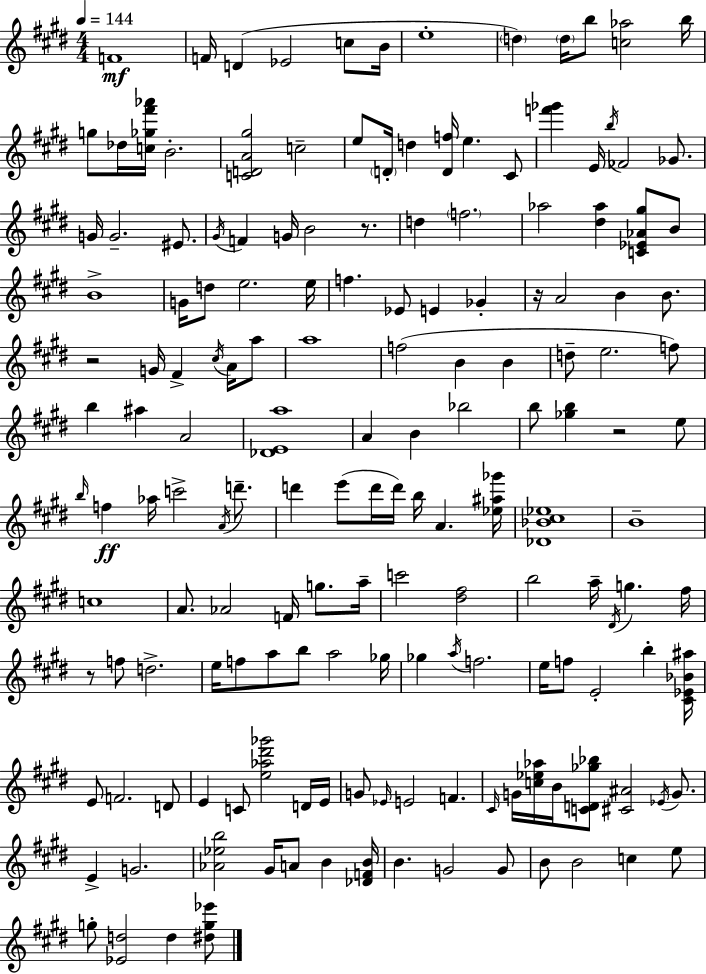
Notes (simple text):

F4/w F4/s D4/q Eb4/h C5/e B4/s E5/w D5/q D5/s B5/e [C5,Ab5]/h B5/s G5/e Db5/s [C5,Gb5,F#6,Ab6]/s B4/h. [C4,D4,A4,G#5]/h C5/h E5/e D4/s D5/q [D4,F5]/s E5/q. C#4/e [F6,Gb6]/q E4/s {B5/s} Fb4/h Gb4/e. G4/s G4/h. E#4/e. {G#4/s} F4/q G4/s B4/h R/e. D5/q F5/h. Ab5/h [D#5,Ab5]/q [C4,Eb4,Ab4,G#5]/e B4/e B4/w G4/s D5/e E5/h. E5/s F5/q. Eb4/e E4/q Gb4/q R/s A4/h B4/q B4/e. R/h G4/s F#4/q {C#5/s} A4/s A5/e A5/w F5/h B4/q B4/q D5/e E5/h. F5/e B5/q A#5/q A4/h [Db4,E4,A5]/w A4/q B4/q Bb5/h B5/e [Gb5,B5]/q R/h E5/e {B5/s} F5/q Ab5/s C6/h {A4/s} D6/e. D6/q E6/e D6/s D6/s B5/s A4/q. [Eb5,A#5,Gb6]/s [Db4,Bb4,C#5,Eb5]/w B4/w C5/w A4/e. Ab4/h F4/s G5/e. A5/s C6/h [D#5,F#5]/h B5/h A5/s {D#4/s} G5/q. F#5/s R/e F5/e D5/h. E5/s F5/e A5/e B5/e A5/h Gb5/s Gb5/q {A5/s} F5/h. E5/s F5/e E4/h B5/q [C#4,Eb4,Bb4,A#5]/s E4/e F4/h. D4/e E4/q C4/e [E5,Ab5,D#6,Gb6]/h D4/s E4/s G4/e {Eb4/s} E4/h F4/q. {C#4/s} G4/s [C5,Eb5,Ab5]/s B4/s [C4,D4,Gb5,Bb5]/e [C#4,A#4]/h {Eb4/s} G4/e. E4/q G4/h. [Ab4,Eb5,B5]/h G#4/s A4/e B4/q [Db4,F4,B4]/s B4/q. G4/h G4/e B4/e B4/h C5/q E5/e G5/e [Eb4,D5]/h D5/q [D#5,G5,Eb6]/e